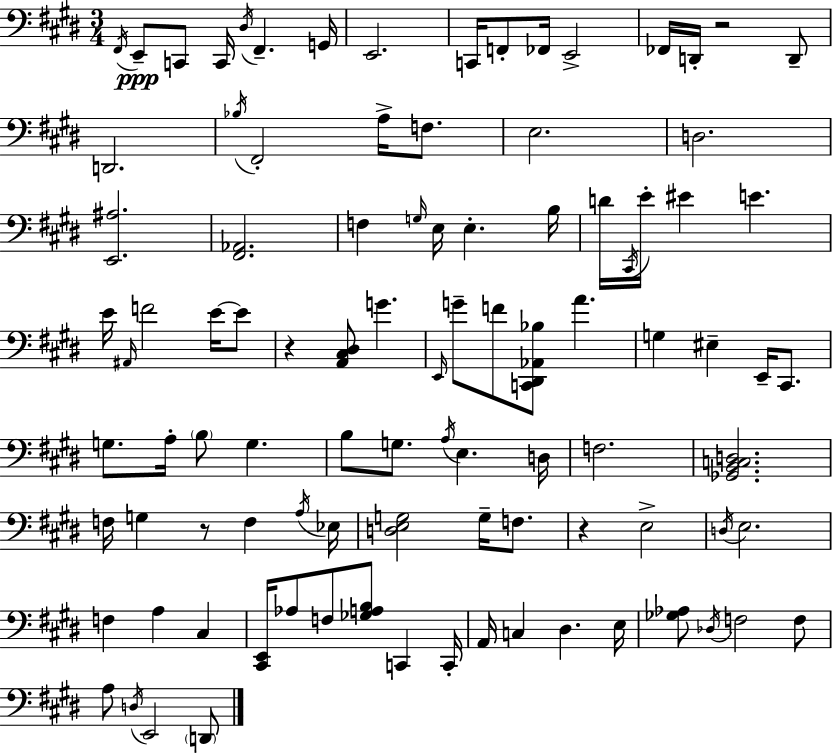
X:1
T:
M:3/4
L:1/8
K:E clef=bass
{/F,,/2} !ppp!!tenuto!E,, =C,, =C,,/2 {/D,/2} !tenuto!F,,3 =G,,/2 | E,,6 | =C,,/2 .=F,, _F,,/2 !accent!E,,4 | _F,,/2 .=D,,/2 z4 !tenuto!=D,, |
=D,,6 | {/_B,/2} .F,,4 !accent!A,/2 =F,3/2 | E,6 | =D,6 |
[E,,^A,]6 | [F,,_A,,]6 | =F,2 {=G,/2} E,/2 .E,3 B,/2 | =D/2 {/C,,/2} .E/2 ^E2 =E3 |
E/2 {^A,,/2} =F4 E/2- E | z2 [A,,C,D,] =G3 | {E,,/2} !tenuto!=G =F [=C,,D,,_A,,_B,] =A3 | =G,2 !tenuto!^E,2 !tenuto!=E,,/2 C,,3/2 |
=G,3/2 .A,/2 B, =G,3 | B, =G,3/2 {/A,/2} E,3 =D,/2 | =F,6 | [_G,,B,,=C,=D,]6 |
=F,/2 =G,2 z =F,2 {/A,/2} _E,/2 | [=D,E,=G,]4 !tenuto!=G,/2 =F,3/2 | z2 !accent!E,4 | {/=D,/2} E,6 |
=F,2 A,2 C,2 | [C,,E,,]/2 _A, =F, [_G,=A,B,] =C,,2 .=C,,/2 | A,,/2 =C,2 D,3 E,/2 | [_G,_A,] {/_D,/2} =F,4 =F, |
A, {/=D,/2} E,,4 =D,, |]